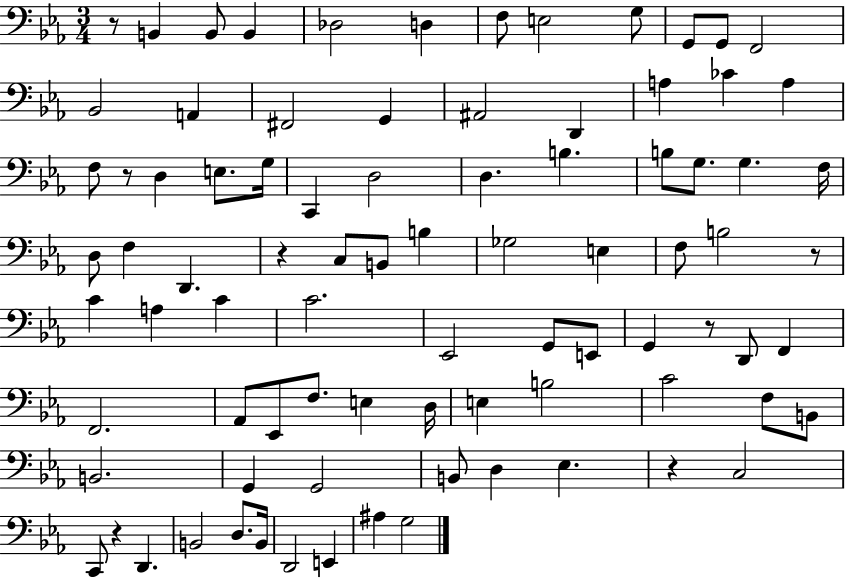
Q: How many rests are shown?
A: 7